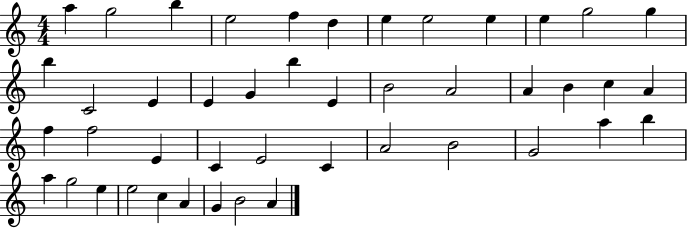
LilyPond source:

{
  \clef treble
  \numericTimeSignature
  \time 4/4
  \key c \major
  a''4 g''2 b''4 | e''2 f''4 d''4 | e''4 e''2 e''4 | e''4 g''2 g''4 | \break b''4 c'2 e'4 | e'4 g'4 b''4 e'4 | b'2 a'2 | a'4 b'4 c''4 a'4 | \break f''4 f''2 e'4 | c'4 e'2 c'4 | a'2 b'2 | g'2 a''4 b''4 | \break a''4 g''2 e''4 | e''2 c''4 a'4 | g'4 b'2 a'4 | \bar "|."
}